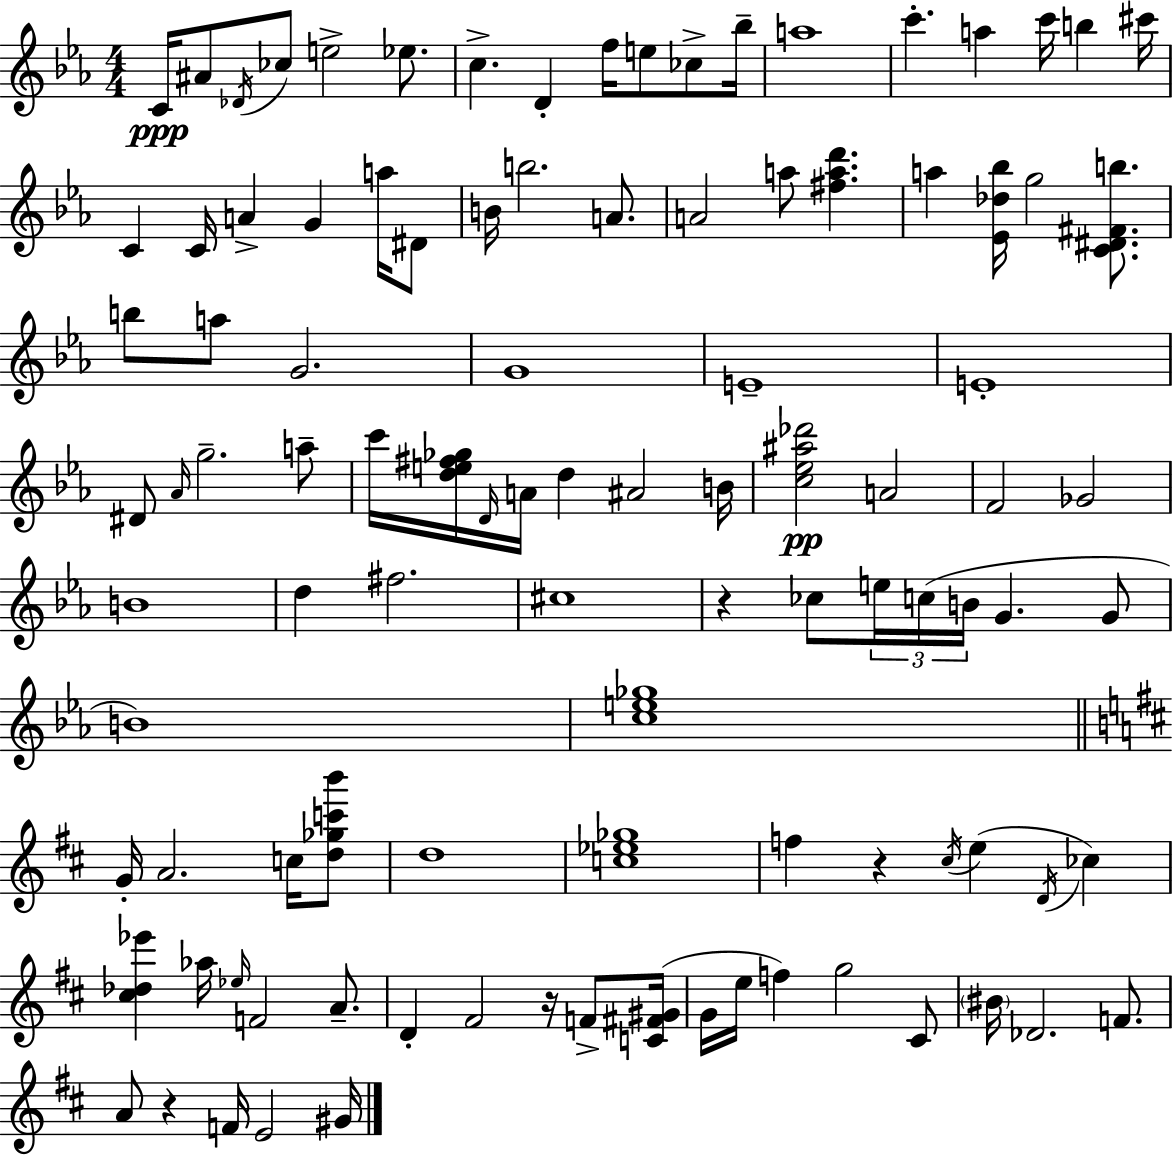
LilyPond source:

{
  \clef treble
  \numericTimeSignature
  \time 4/4
  \key ees \major
  c'16\ppp ais'8 \acciaccatura { des'16 } ces''8 e''2-> ees''8. | c''4.-> d'4-. f''16 e''8 ces''8-> bes''16-- | a''1 | c'''4.-. a''4 c'''16 b''4 cis'''16 | \break c'4 c'16 a'4-> g'4 a''16 dis'8 | b'16 b''2. a'8. | a'2 a''8 <fis'' a'' d'''>4. | a''4 <ees' des'' bes''>16 g''2 <c' dis' fis' b''>8. | \break b''8 a''8 g'2. | g'1 | e'1-- | e'1-. | \break dis'8 \grace { aes'16 } g''2.-- a''8-- | c'''16 <d'' e'' fis'' ges''>16 \grace { d'16 } a'16 d''4 ais'2 b'16 | <c'' ees'' ais'' des'''>2\pp a'2 | f'2 ges'2 | \break b'1 | d''4 fis''2. | cis''1 | r4 ces''8 \tuplet 3/2 { e''16 c''16( b'16 } g'4. g'8 | \break b'1) | <c'' e'' ges''>1 | \bar "||" \break \key b \minor g'16-. a'2. c''16 <d'' ges'' c''' b'''>8 | d''1 | <c'' ees'' ges''>1 | f''4 r4 \acciaccatura { cis''16 }( e''4 \acciaccatura { d'16 } ces''4) | \break <cis'' des'' ees'''>4 aes''16 \grace { ees''16 } f'2 a'8.-- | d'4-. fis'2 r16 f'8-> <c' fis' gis'>16( | g'16 e''16 f''4) g''2 cis'8 | \parenthesize bis'16 des'2. f'8. | \break a'8 r4 f'16 e'2 gis'16 | \bar "|."
}